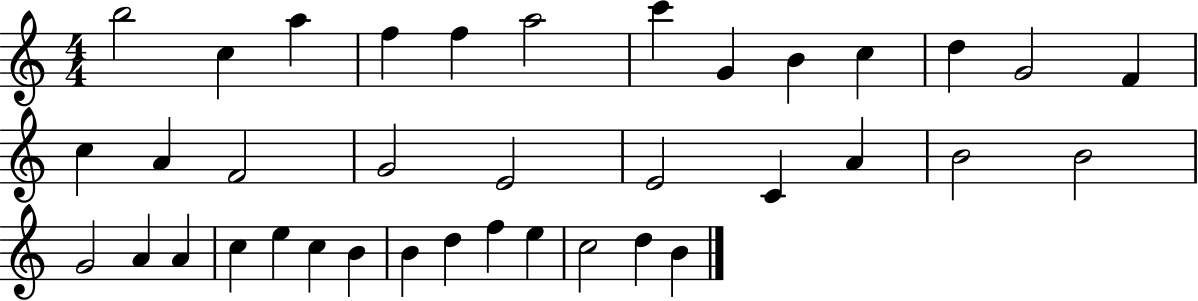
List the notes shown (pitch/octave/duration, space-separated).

B5/h C5/q A5/q F5/q F5/q A5/h C6/q G4/q B4/q C5/q D5/q G4/h F4/q C5/q A4/q F4/h G4/h E4/h E4/h C4/q A4/q B4/h B4/h G4/h A4/q A4/q C5/q E5/q C5/q B4/q B4/q D5/q F5/q E5/q C5/h D5/q B4/q